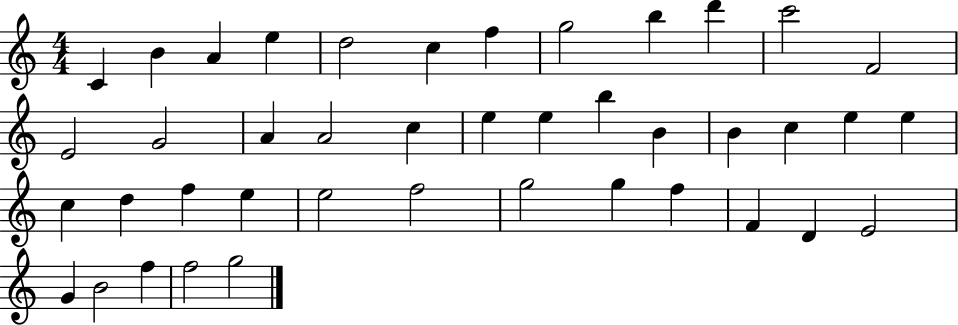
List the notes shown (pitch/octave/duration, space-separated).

C4/q B4/q A4/q E5/q D5/h C5/q F5/q G5/h B5/q D6/q C6/h F4/h E4/h G4/h A4/q A4/h C5/q E5/q E5/q B5/q B4/q B4/q C5/q E5/q E5/q C5/q D5/q F5/q E5/q E5/h F5/h G5/h G5/q F5/q F4/q D4/q E4/h G4/q B4/h F5/q F5/h G5/h